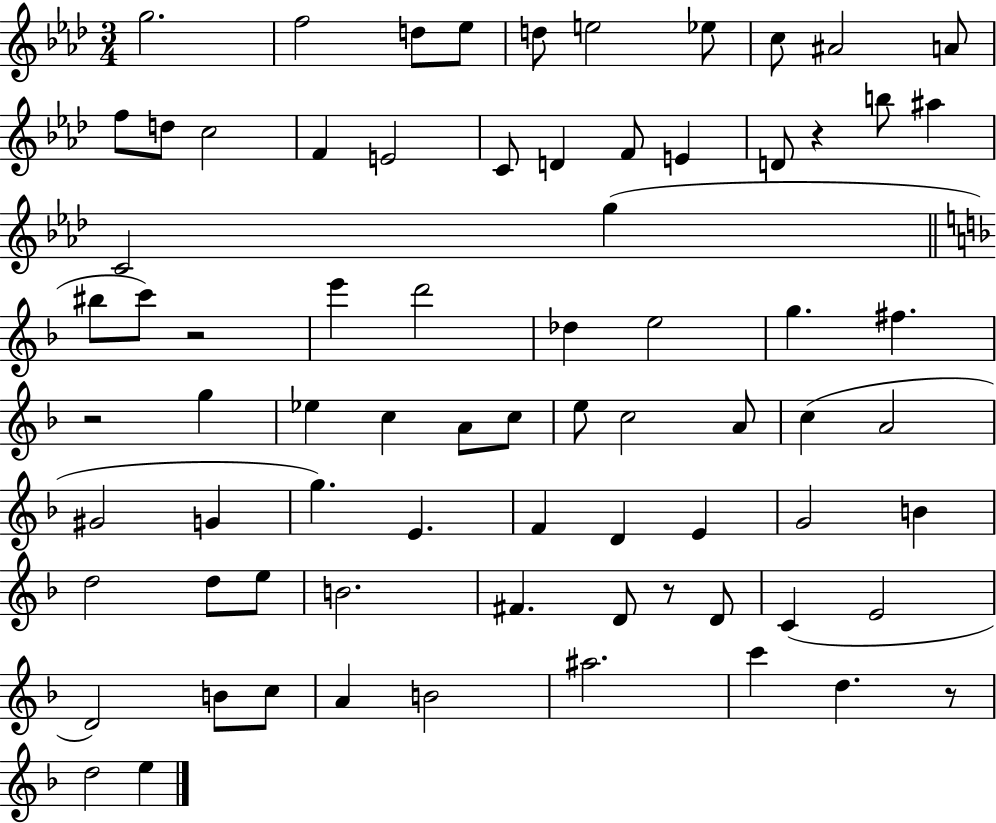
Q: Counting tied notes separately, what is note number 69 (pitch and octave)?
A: D5